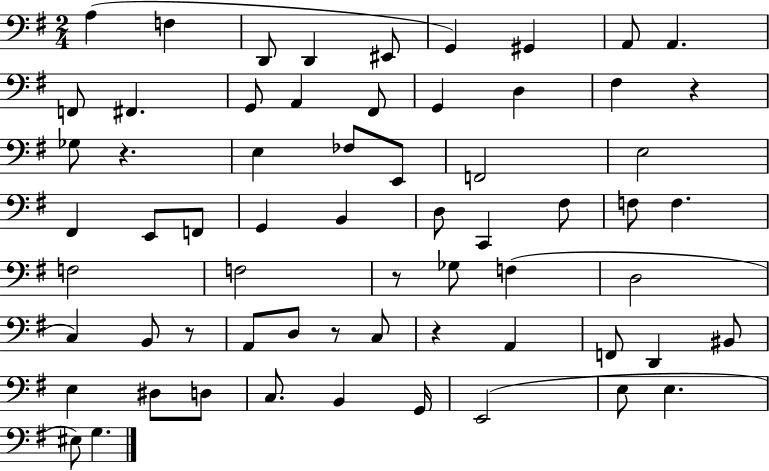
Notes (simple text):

A3/q F3/q D2/e D2/q E#2/e G2/q G#2/q A2/e A2/q. F2/e F#2/q. G2/e A2/q F#2/e G2/q D3/q F#3/q R/q Gb3/e R/q. E3/q Fb3/e E2/e F2/h E3/h F#2/q E2/e F2/e G2/q B2/q D3/e C2/q F#3/e F3/e F3/q. F3/h F3/h R/e Gb3/e F3/q D3/h C3/q B2/e R/e A2/e D3/e R/e C3/e R/q A2/q F2/e D2/q B#2/e E3/q D#3/e D3/e C3/e. B2/q G2/s E2/h E3/e E3/q. E#3/e G3/q.